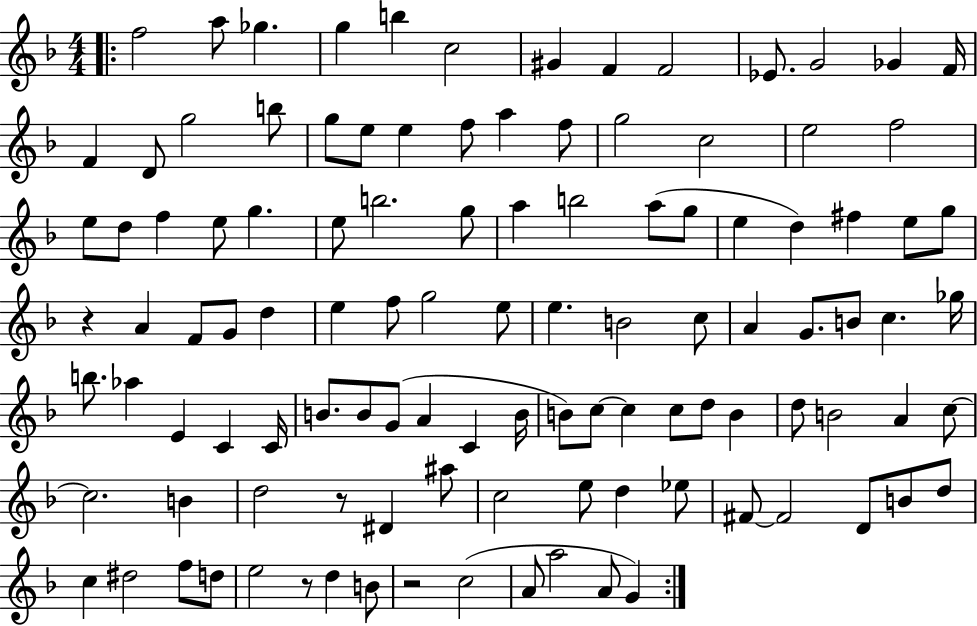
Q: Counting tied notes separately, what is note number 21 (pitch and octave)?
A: F5